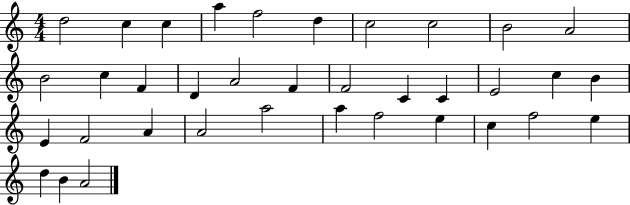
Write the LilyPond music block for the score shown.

{
  \clef treble
  \numericTimeSignature
  \time 4/4
  \key c \major
  d''2 c''4 c''4 | a''4 f''2 d''4 | c''2 c''2 | b'2 a'2 | \break b'2 c''4 f'4 | d'4 a'2 f'4 | f'2 c'4 c'4 | e'2 c''4 b'4 | \break e'4 f'2 a'4 | a'2 a''2 | a''4 f''2 e''4 | c''4 f''2 e''4 | \break d''4 b'4 a'2 | \bar "|."
}